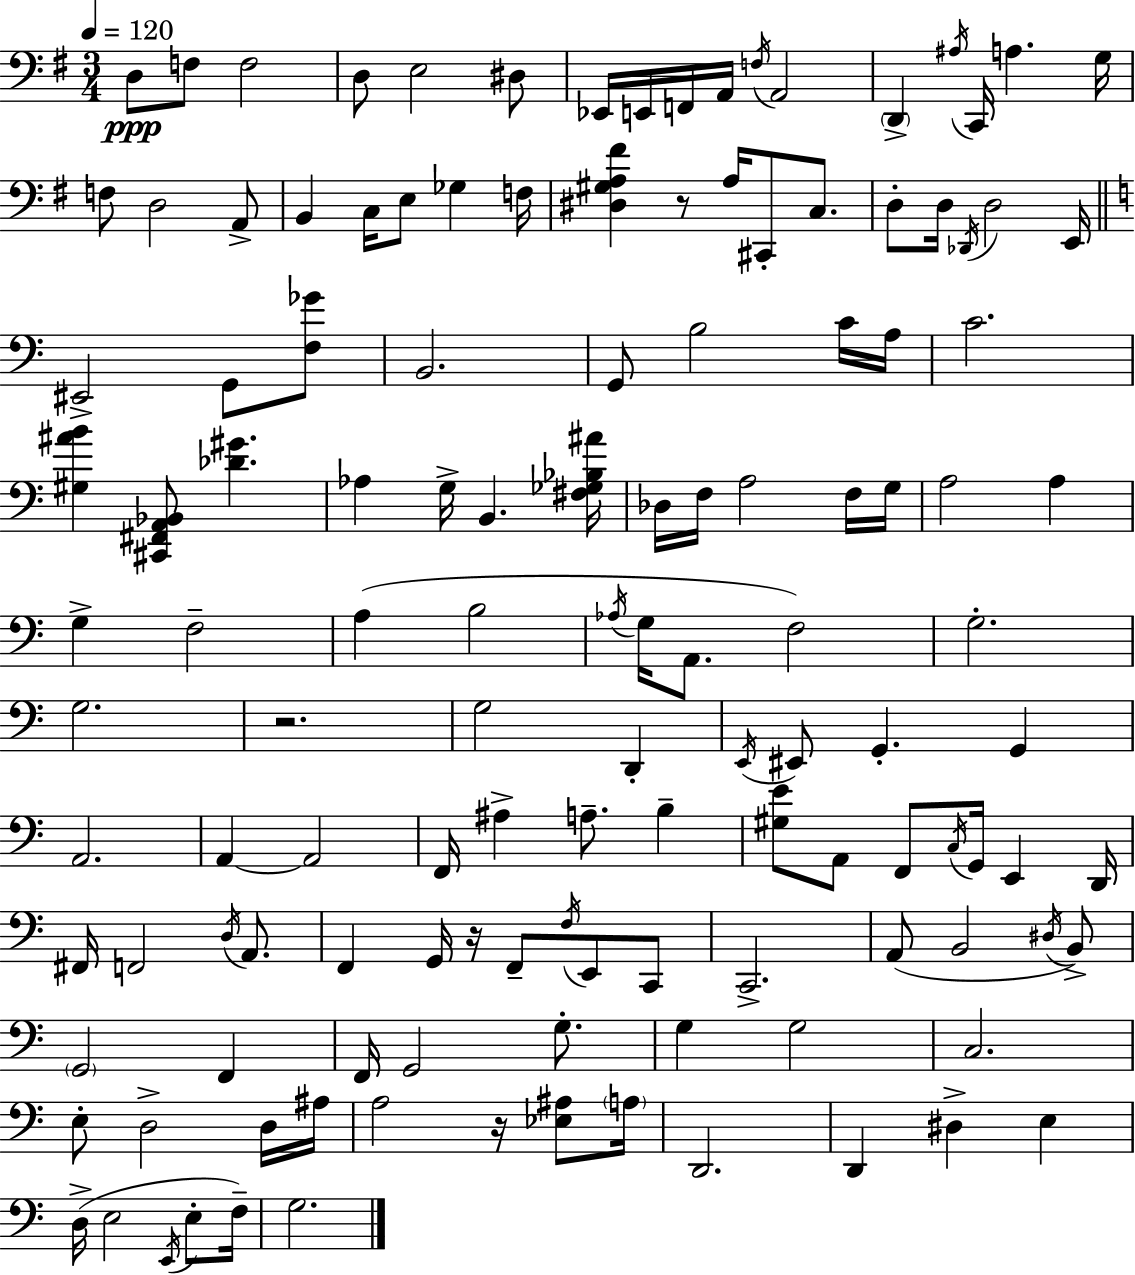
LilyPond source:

{
  \clef bass
  \numericTimeSignature
  \time 3/4
  \key g \major
  \tempo 4 = 120
  d8\ppp f8 f2 | d8 e2 dis8 | ees,16 e,16 f,16 a,16 \acciaccatura { f16 } a,2 | \parenthesize d,4-> \acciaccatura { ais16 } c,16 a4. g16 | \break f8 d2 a,8-> | b,4 c16 e8 ges4 f16 | <dis gis a fis'>4 r8 a16 cis,8-. c8. | d8-. d16 \acciaccatura { des,16 } d2 e,16 | \break \bar "||" \break \key c \major eis,2-> g,8 <f ges'>8 | b,2. | g,8 b2 c'16 a16 | c'2. | \break <gis ais' b'>4 <cis, fis, a, bes,>8 <des' gis'>4. | aes4 g16-> b,4. <fis ges bes ais'>16 | des16 f16 a2 f16 g16 | a2 a4 | \break g4-> f2-- | a4( b2 | \acciaccatura { aes16 } g16 a,8. f2) | g2.-. | \break g2. | r2. | g2 d,4-. | \acciaccatura { e,16 } eis,8 g,4.-. g,4 | \break a,2. | a,4~ a,2 | f,16 ais4-> a8.-- b4-- | <gis e'>8 a,8 f,8 \acciaccatura { c16 } g,16 e,4 d,16 | \break fis,16 f,2 \acciaccatura { d16 } a,8. | f,4 g,16 r16 f,8-- \acciaccatura { f16 } e,8 c,8 | c,2.-> | a,8( b,2 \acciaccatura { dis16 } b,8->) | \break \parenthesize g,2 f,4 | f,16 g,2 g8.-. | g4 g2 | c2. | \break e8-. d2-> d16 ais16 | a2 r16 <ees ais>8 \parenthesize a16 | d,2. | d,4 dis4-> e4 | \break d16->( e2 \acciaccatura { e,16 } e8-. f16--) | g2. | \bar "|."
}